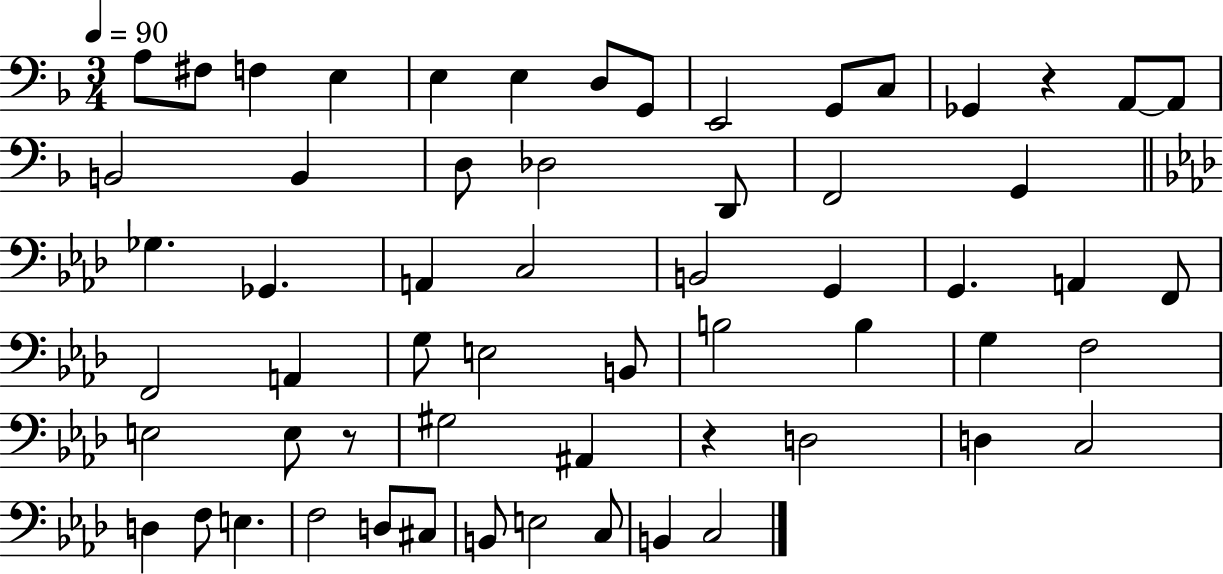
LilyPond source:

{
  \clef bass
  \numericTimeSignature
  \time 3/4
  \key f \major
  \tempo 4 = 90
  a8 fis8 f4 e4 | e4 e4 d8 g,8 | e,2 g,8 c8 | ges,4 r4 a,8~ a,8 | \break b,2 b,4 | d8 des2 d,8 | f,2 g,4 | \bar "||" \break \key f \minor ges4. ges,4. | a,4 c2 | b,2 g,4 | g,4. a,4 f,8 | \break f,2 a,4 | g8 e2 b,8 | b2 b4 | g4 f2 | \break e2 e8 r8 | gis2 ais,4 | r4 d2 | d4 c2 | \break d4 f8 e4. | f2 d8 cis8 | b,8 e2 c8 | b,4 c2 | \break \bar "|."
}